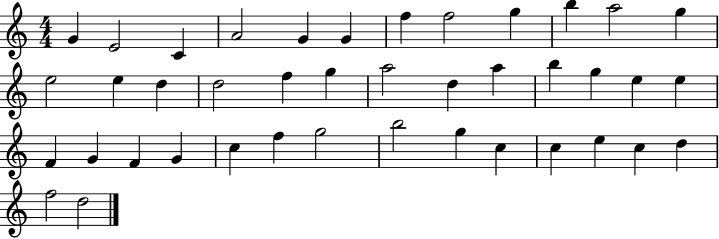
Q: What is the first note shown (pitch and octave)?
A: G4